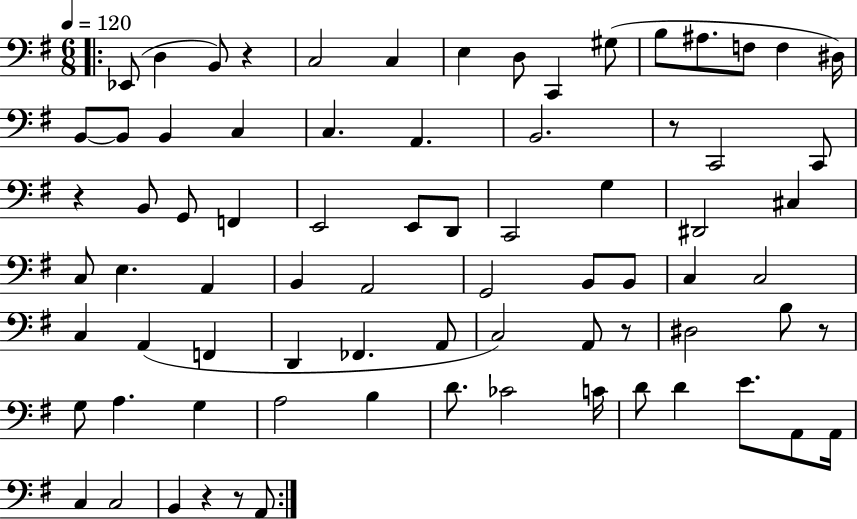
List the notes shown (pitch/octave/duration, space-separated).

Eb2/e D3/q B2/e R/q C3/h C3/q E3/q D3/e C2/q G#3/e B3/e A#3/e. F3/e F3/q D#3/s B2/e B2/e B2/q C3/q C3/q. A2/q. B2/h. R/e C2/h C2/e R/q B2/e G2/e F2/q E2/h E2/e D2/e C2/h G3/q D#2/h C#3/q C3/e E3/q. A2/q B2/q A2/h G2/h B2/e B2/e C3/q C3/h C3/q A2/q F2/q D2/q Fb2/q. A2/e C3/h A2/e R/e D#3/h B3/e R/e G3/e A3/q. G3/q A3/h B3/q D4/e. Cb4/h C4/s D4/e D4/q E4/e. A2/e A2/s C3/q C3/h B2/q R/q R/e A2/e